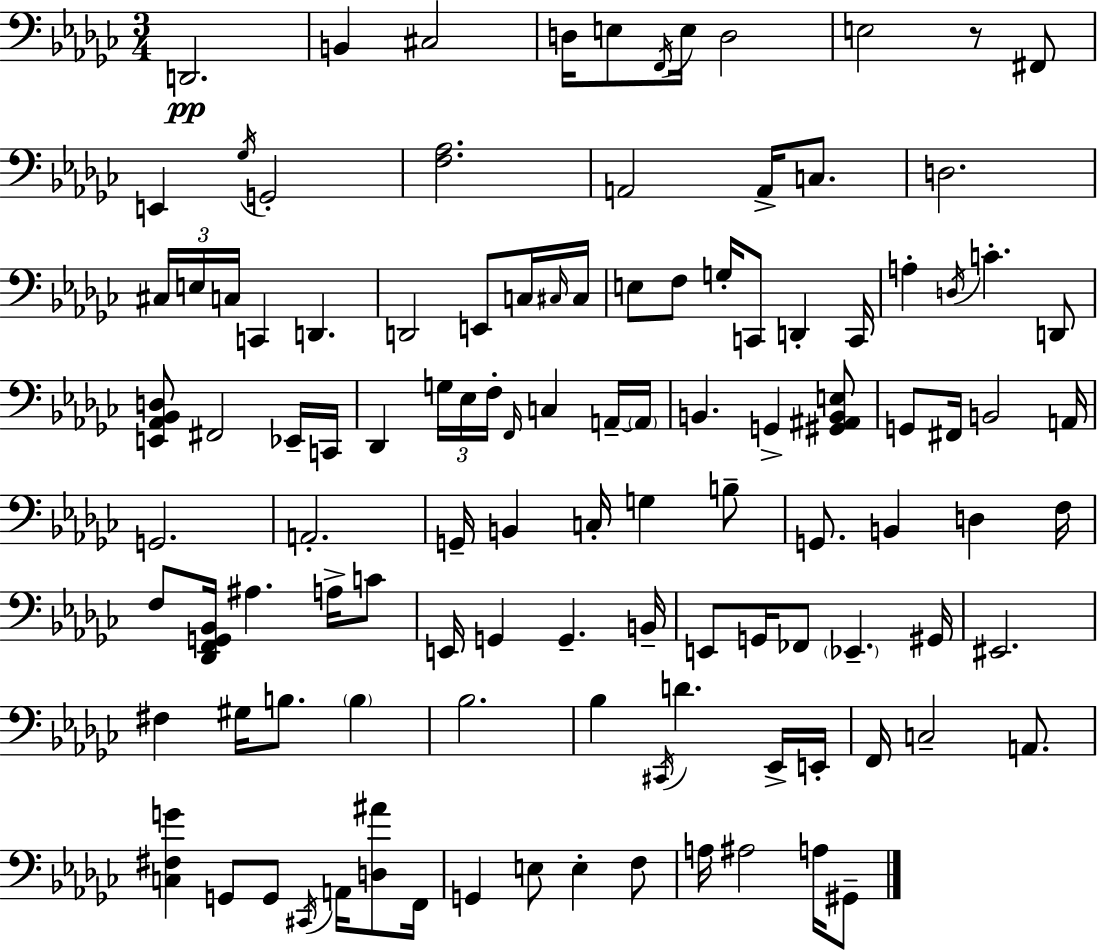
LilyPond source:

{
  \clef bass
  \numericTimeSignature
  \time 3/4
  \key ees \minor
  d,2.\pp | b,4 cis2 | d16 e8 \acciaccatura { f,16 } e16 d2 | e2 r8 fis,8 | \break e,4 \acciaccatura { ges16 } g,2-. | <f aes>2. | a,2 a,16-> c8. | d2. | \break \tuplet 3/2 { cis16 e16 c16 } c,4 d,4. | d,2 e,8 c16 \grace { cis16 } cis16 | e8 f8 g16-. c,8 d,4-. c,16 | a4-. \acciaccatura { d16 } c'4.-. d,8 | \break <e, aes, bes, d>8 fis,2 ees,16-- c,16 | des,4 \tuplet 3/2 { g16 ees16 f16-. } \grace { f,16 } c4 a,16--~ \parenthesize a,16 | b,4. g,4-> <gis, ais, b, e>8 | g,8 fis,16 b,2 a,16 | \break g,2. | a,2.-. | g,16-- b,4 c16-. g4 b8-- | g,8. b,4 d4 f16 | \break f8 <des, f, g, bes,>16 ais4. a16-> c'8 | e,16 g,4 g,4.-- b,16-- | e,8 g,16 fes,8 \parenthesize ees,4.-- gis,16 | eis,2. | \break fis4 gis16 b8. \parenthesize b4 | bes2. | bes4 \acciaccatura { cis,16 } d'4. ees,16-> e,16-. | f,16 c2-- a,8. | \break <c fis g'>4 g,8 g,8 \acciaccatura { cis,16 } a,16 <d ais'>8 f,16 | g,4 e8 e4-. f8 | a16 ais2 a16 gis,8-- | \bar "|."
}